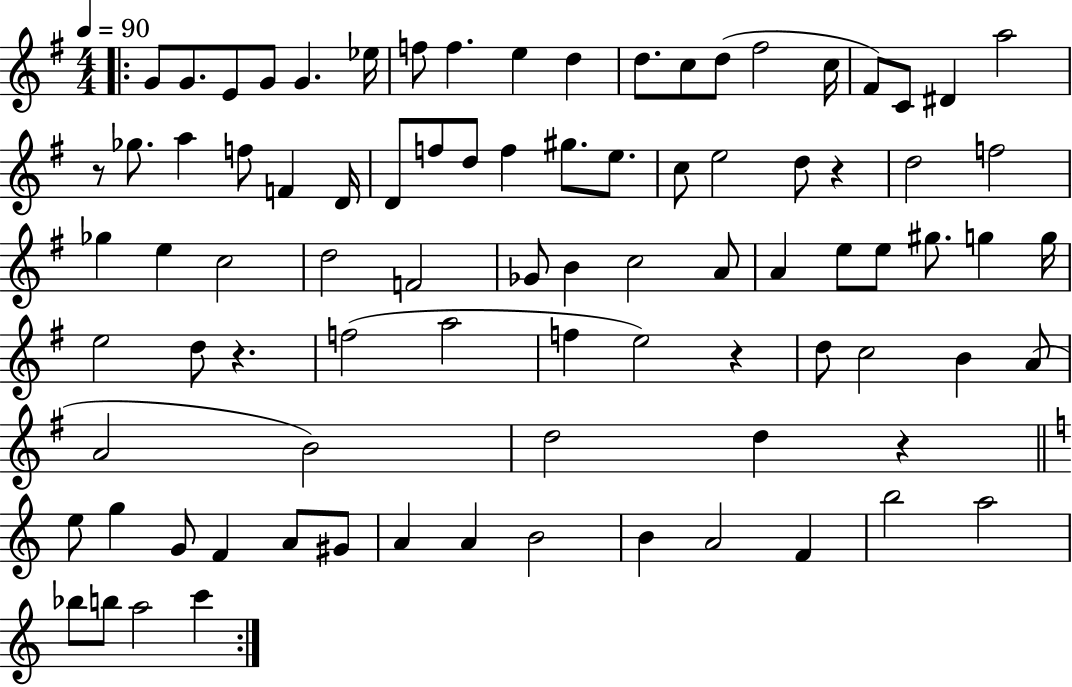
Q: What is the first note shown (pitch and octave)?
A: G4